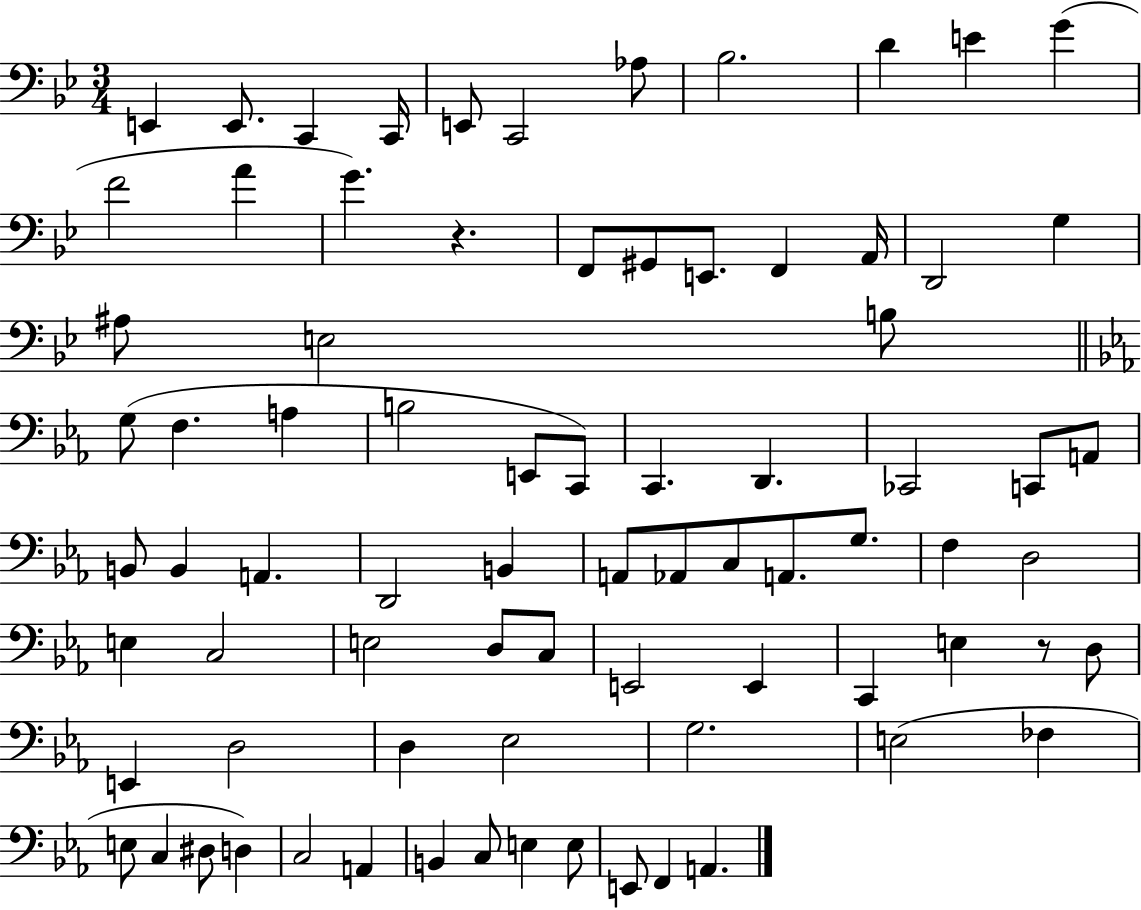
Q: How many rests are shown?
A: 2